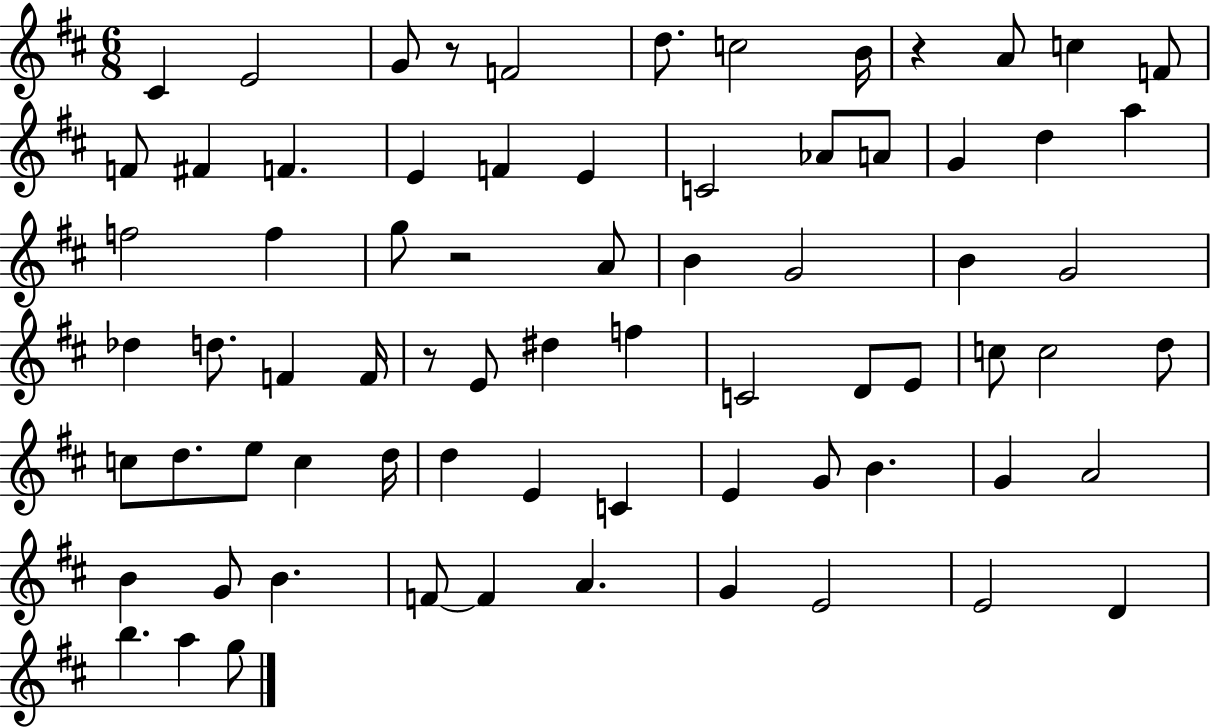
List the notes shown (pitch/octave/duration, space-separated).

C#4/q E4/h G4/e R/e F4/h D5/e. C5/h B4/s R/q A4/e C5/q F4/e F4/e F#4/q F4/q. E4/q F4/q E4/q C4/h Ab4/e A4/e G4/q D5/q A5/q F5/h F5/q G5/e R/h A4/e B4/q G4/h B4/q G4/h Db5/q D5/e. F4/q F4/s R/e E4/e D#5/q F5/q C4/h D4/e E4/e C5/e C5/h D5/e C5/e D5/e. E5/e C5/q D5/s D5/q E4/q C4/q E4/q G4/e B4/q. G4/q A4/h B4/q G4/e B4/q. F4/e F4/q A4/q. G4/q E4/h E4/h D4/q B5/q. A5/q G5/e